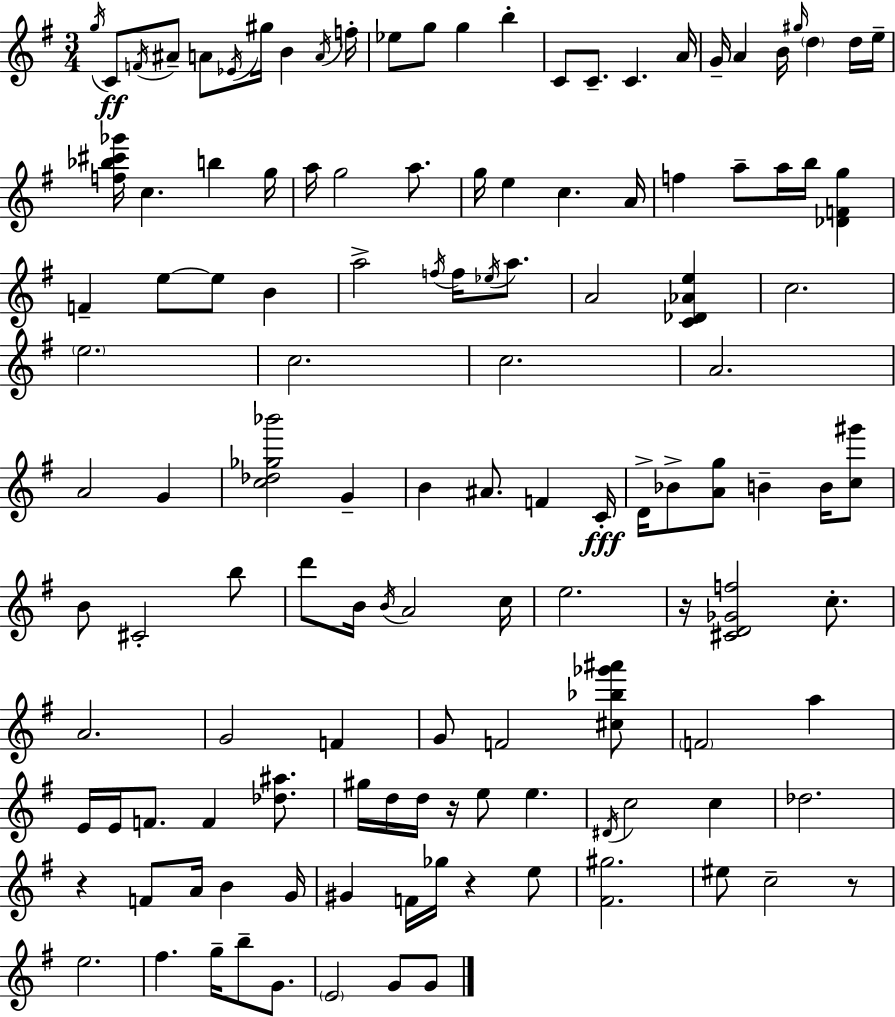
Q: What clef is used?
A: treble